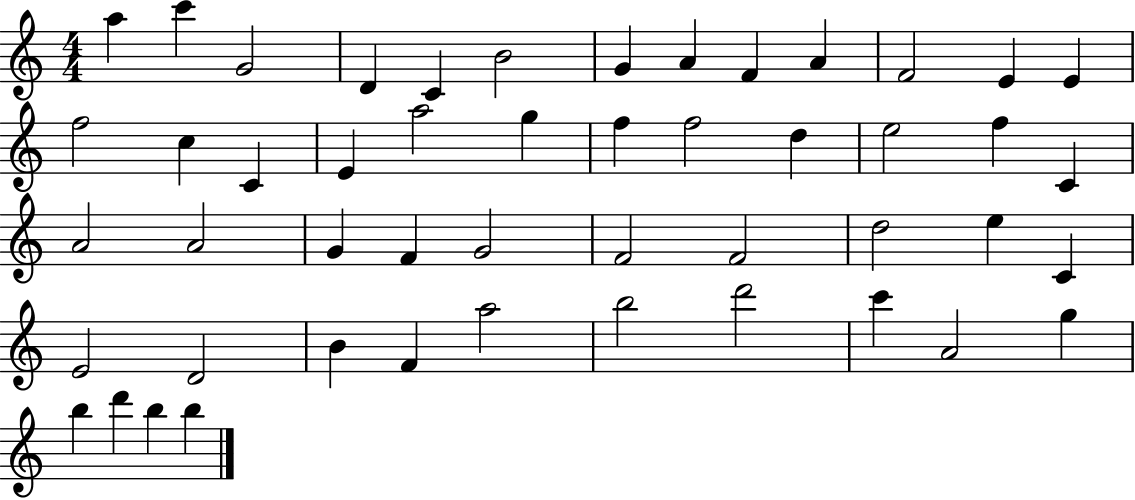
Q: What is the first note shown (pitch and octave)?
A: A5